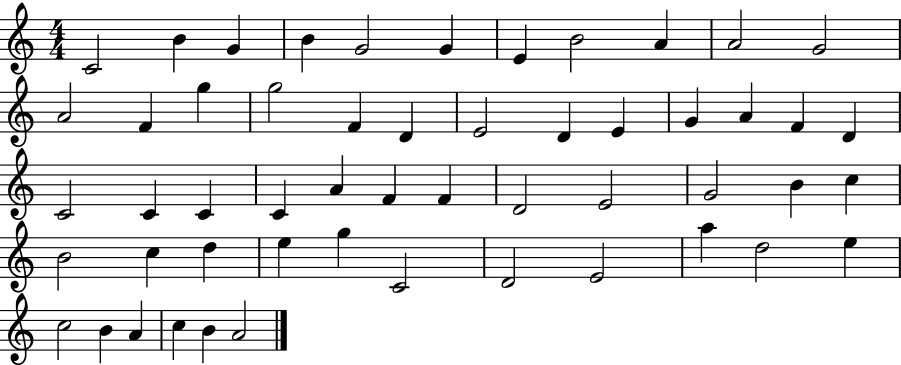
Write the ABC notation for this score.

X:1
T:
M:4/4
L:1/8
K:C
C4 B2 G2 | B2 G4 G2 | E2 B4 A2 | A4 G4 |
A4 F2 g2 | g4 F2 D2 | E4 D2 E2 | G2 A2 F2 D2 |
C4 C2 C2 | C2 A2 F2 F2 | D4 E4 | G4 B2 c2 |
B4 c2 d2 | e2 g2 C4 | D4 E4 | a2 d4 e2 |
c4 B2 A2 | c2 B2 A4 |]